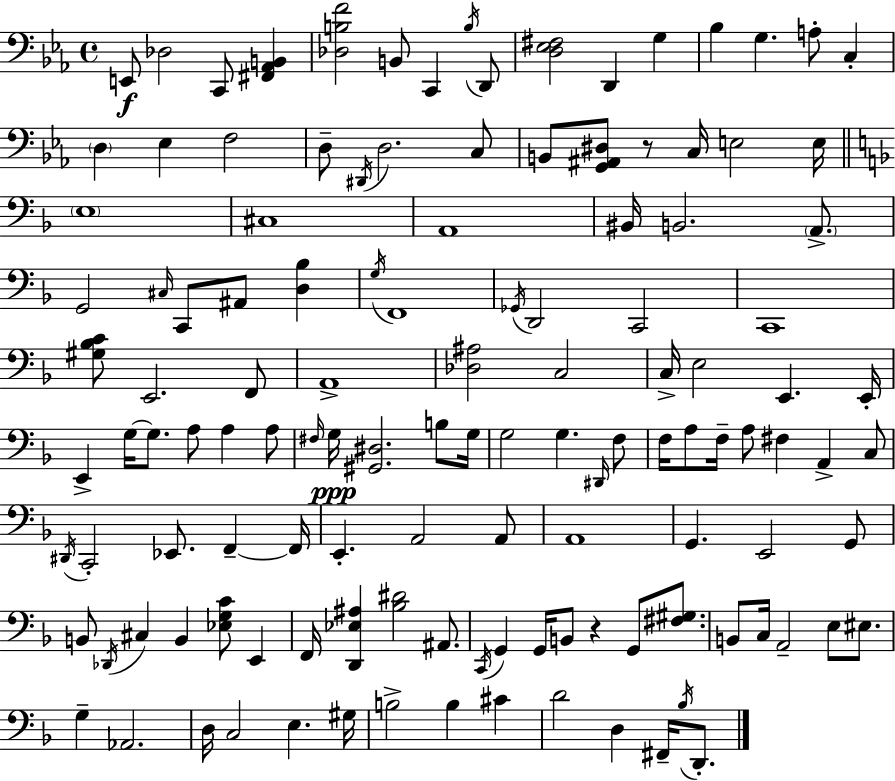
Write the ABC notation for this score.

X:1
T:
M:C
L:1/8
K:Eb clef=bass
!f!=E,, _D,4 C,, [^F,,A,,=B,,]2 | [_D,=B,F]4 =B,, C,,2 {/=B,/2} =D,, | [D,E,^F,]4 D,,2 G,2 | B,2 G,3 .=A, .C,2 |
D,2 E,2 F,4 | !tenuto!D, {/^D,,/2} =D,6 C, | =B,, [G,,^A,,^D,] z C,/2 =E,4 =E,/2 ||
K:Dm clef=bass
E,8 | ^C,8 | A,,8 | ^B,,/2 =B,,6 !accent!A,,3/2 |
G,,4 {^C,/2} =C,, ^A,, [D,B,]2 | {/G,/2} F,,8 | {/_G,,/2} D,,4 C,,4 | C,,8 |
[^G,B,C] E,,6 F,, | !accent!A,,8 | [_D,^A,]4 C,4 | !accent!C,/2 E,4 E,,3 .E,,/2 |
!accent!E,,2 G,/2- G,3/2 A, A,2 A, | {^F,/2} !ppp!G,/2 [^G,,^D,]6 =B, =G,/2 | G,4 G,3 {^D,,/2} F, | F,/2 A, !tenuto!F,/2 A, ^F,2 !accent!A,,2 C, |
{/^D,,/2} .C,,4 _E,,3/2 !tenuto!F,,2- F,,/2 | .E,,3 A,,4 A,, | A,,8 | G,,3 E,,4 G,, |
=B,, {/_D,,/2} ^C,2 =B,,2 [_E,G,=C] =E,,2 | F,,/2 [D,,_E,^A,]2 [B,^D]4 ^A,,3/2 | {/C,,/2} G,,2 G,,/2 =B,, z2 G,, [^F,^G,]3/2 | =B,, C,/2 !tenuto!A,,4 E, ^E,3/2 |
!tenuto!G,2 _A,,6 | D,/2 C,4 E,3 ^G,/2 | !accent!=B,4 =B,2 ^C2 | D4 D,2 !tenuto!^F,,/2 {/B,/2} .D,,3/2 |]